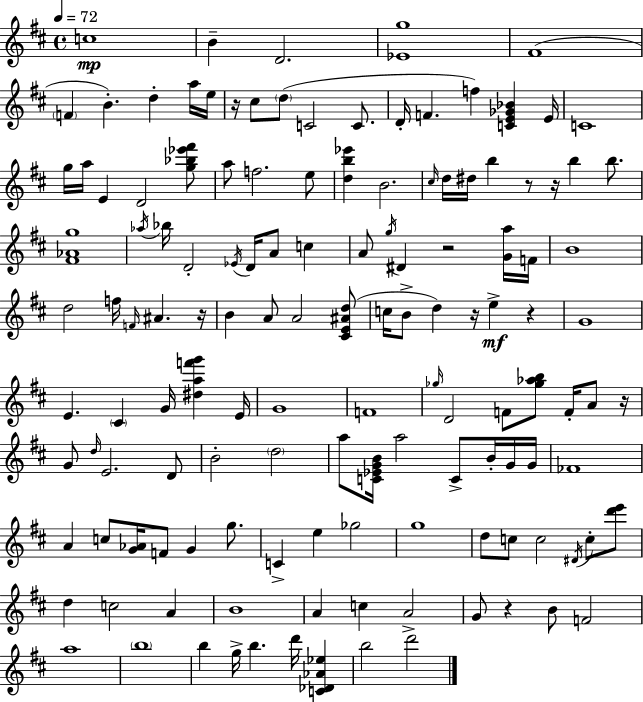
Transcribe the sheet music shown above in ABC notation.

X:1
T:
M:C
L:1/8
Q:1/4=72
K:D
!mp!=c8 | !tenuto!B2 D6 | [_Eg]8 | (F8 |
=F2 .B3) .d2 a/2 e/2 | z/2 c (d =C4 =C3/2 | .D/2 =F3 =f2) [=CE_G_B]2 E/2 | =C8 |
g/2 a/2 E2 D4 [g_b_e'f'] | a =f6 e | [db_e']2 B6 | {c/2} d/2 ^d/2 b2 z z/2 b2 b3/2 |
[F_Ag]8 | {/_a/2} _b/2 .D4 {/_E/2} D/2 =A =c2 | A {/g/2} ^D2 z4 [Ga]/2 =F/2 | B8 |
d4 =f/2 {=F/2} ^A3 z/2 | B2 A A4 ([CE^Ad] | =c/2 !accent!B d2) z/2 !mf!!accent!e2 z2 | G8 |
E3 C2 G/2 [^da=f'g']2 E/2 | G8 | =F8 | {_g/2} D4 =F [_g_ab] .=F/2 =A z/2 |
G {d/2} E6 D | .B4 d4 | a [=C_EGB]/2 a4 !accent!=C .B/2 G/2 G/2 | _F8 |
A2 =c [G_A]/2 =F G2 g3/2 | !accent!=C2 e2 _g4 | g8 | d =c =c4 {/^D/2} .=c [=d'e'] |
d2 =c4 A2 | B8 | A2 =c2 !accent!A4 | G z2 B =F4 |
a8 | b8 | b2 !accent!g/2 b3 d'/2 [=C_D_A_e]2 | b4 d'4 |]